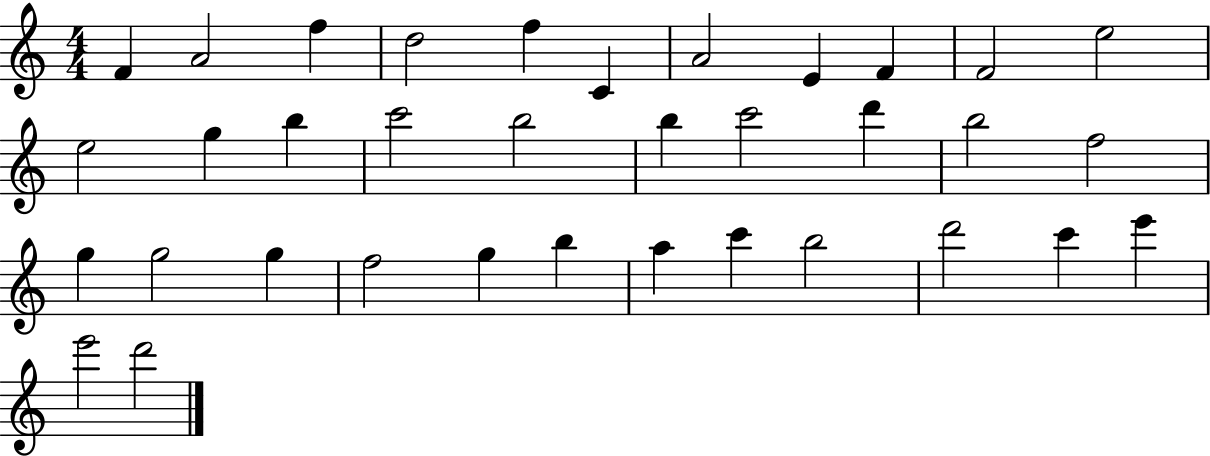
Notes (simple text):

F4/q A4/h F5/q D5/h F5/q C4/q A4/h E4/q F4/q F4/h E5/h E5/h G5/q B5/q C6/h B5/h B5/q C6/h D6/q B5/h F5/h G5/q G5/h G5/q F5/h G5/q B5/q A5/q C6/q B5/h D6/h C6/q E6/q E6/h D6/h